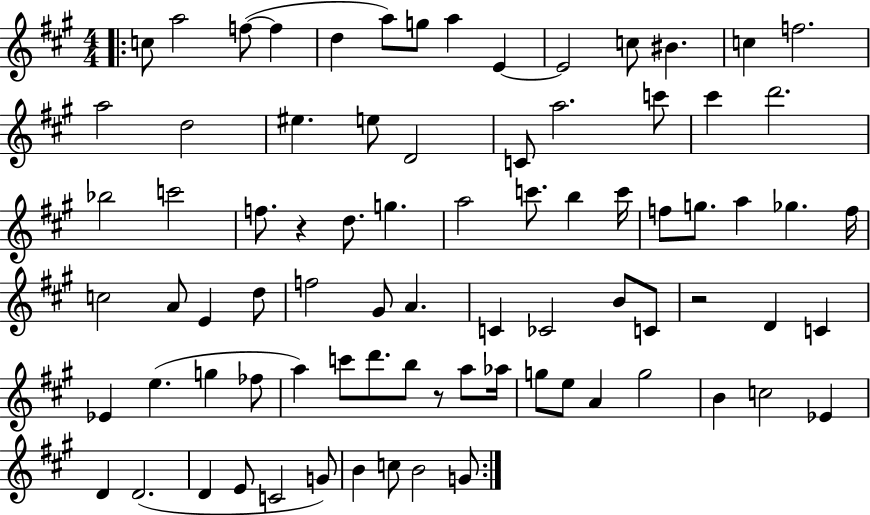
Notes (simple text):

C5/e A5/h F5/e F5/q D5/q A5/e G5/e A5/q E4/q E4/h C5/e B#4/q. C5/q F5/h. A5/h D5/h E#5/q. E5/e D4/h C4/e A5/h. C6/e C#6/q D6/h. Bb5/h C6/h F5/e. R/q D5/e. G5/q. A5/h C6/e. B5/q C6/s F5/e G5/e. A5/q Gb5/q. F5/s C5/h A4/e E4/q D5/e F5/h G#4/e A4/q. C4/q Cb4/h B4/e C4/e R/h D4/q C4/q Eb4/q E5/q. G5/q Fb5/e A5/q C6/e D6/e. B5/e R/e A5/e Ab5/s G5/e E5/e A4/q G5/h B4/q C5/h Eb4/q D4/q D4/h. D4/q E4/e C4/h G4/e B4/q C5/e B4/h G4/e